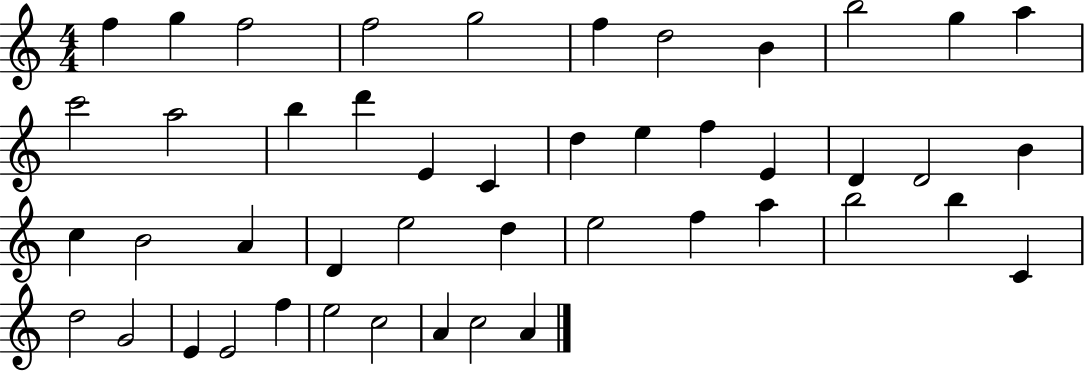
{
  \clef treble
  \numericTimeSignature
  \time 4/4
  \key c \major
  f''4 g''4 f''2 | f''2 g''2 | f''4 d''2 b'4 | b''2 g''4 a''4 | \break c'''2 a''2 | b''4 d'''4 e'4 c'4 | d''4 e''4 f''4 e'4 | d'4 d'2 b'4 | \break c''4 b'2 a'4 | d'4 e''2 d''4 | e''2 f''4 a''4 | b''2 b''4 c'4 | \break d''2 g'2 | e'4 e'2 f''4 | e''2 c''2 | a'4 c''2 a'4 | \break \bar "|."
}